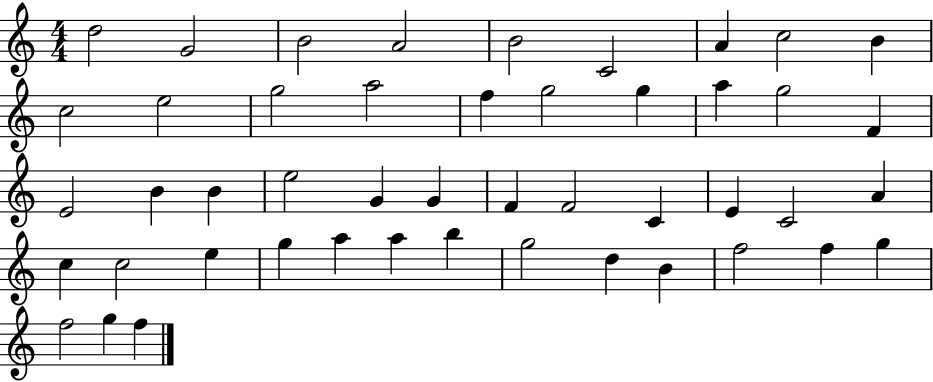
{
  \clef treble
  \numericTimeSignature
  \time 4/4
  \key c \major
  d''2 g'2 | b'2 a'2 | b'2 c'2 | a'4 c''2 b'4 | \break c''2 e''2 | g''2 a''2 | f''4 g''2 g''4 | a''4 g''2 f'4 | \break e'2 b'4 b'4 | e''2 g'4 g'4 | f'4 f'2 c'4 | e'4 c'2 a'4 | \break c''4 c''2 e''4 | g''4 a''4 a''4 b''4 | g''2 d''4 b'4 | f''2 f''4 g''4 | \break f''2 g''4 f''4 | \bar "|."
}